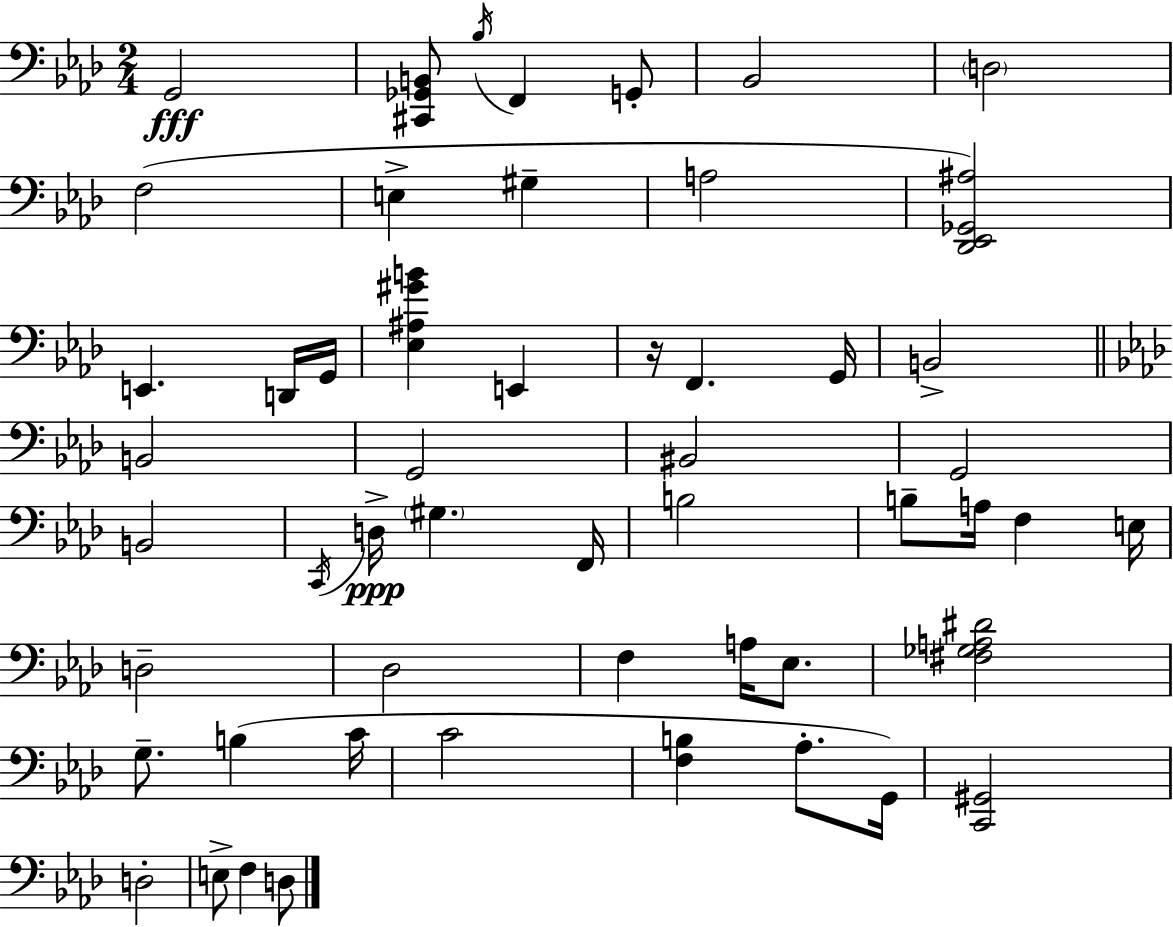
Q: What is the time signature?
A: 2/4